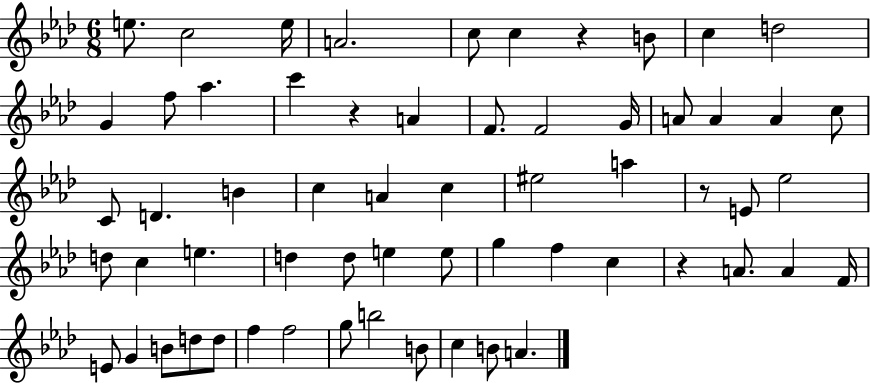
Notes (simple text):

E5/e. C5/h E5/s A4/h. C5/e C5/q R/q B4/e C5/q D5/h G4/q F5/e Ab5/q. C6/q R/q A4/q F4/e. F4/h G4/s A4/e A4/q A4/q C5/e C4/e D4/q. B4/q C5/q A4/q C5/q E#5/h A5/q R/e E4/e Eb5/h D5/e C5/q E5/q. D5/q D5/e E5/q E5/e G5/q F5/q C5/q R/q A4/e. A4/q F4/s E4/e G4/q B4/e D5/e D5/e F5/q F5/h G5/e B5/h B4/e C5/q B4/e A4/q.